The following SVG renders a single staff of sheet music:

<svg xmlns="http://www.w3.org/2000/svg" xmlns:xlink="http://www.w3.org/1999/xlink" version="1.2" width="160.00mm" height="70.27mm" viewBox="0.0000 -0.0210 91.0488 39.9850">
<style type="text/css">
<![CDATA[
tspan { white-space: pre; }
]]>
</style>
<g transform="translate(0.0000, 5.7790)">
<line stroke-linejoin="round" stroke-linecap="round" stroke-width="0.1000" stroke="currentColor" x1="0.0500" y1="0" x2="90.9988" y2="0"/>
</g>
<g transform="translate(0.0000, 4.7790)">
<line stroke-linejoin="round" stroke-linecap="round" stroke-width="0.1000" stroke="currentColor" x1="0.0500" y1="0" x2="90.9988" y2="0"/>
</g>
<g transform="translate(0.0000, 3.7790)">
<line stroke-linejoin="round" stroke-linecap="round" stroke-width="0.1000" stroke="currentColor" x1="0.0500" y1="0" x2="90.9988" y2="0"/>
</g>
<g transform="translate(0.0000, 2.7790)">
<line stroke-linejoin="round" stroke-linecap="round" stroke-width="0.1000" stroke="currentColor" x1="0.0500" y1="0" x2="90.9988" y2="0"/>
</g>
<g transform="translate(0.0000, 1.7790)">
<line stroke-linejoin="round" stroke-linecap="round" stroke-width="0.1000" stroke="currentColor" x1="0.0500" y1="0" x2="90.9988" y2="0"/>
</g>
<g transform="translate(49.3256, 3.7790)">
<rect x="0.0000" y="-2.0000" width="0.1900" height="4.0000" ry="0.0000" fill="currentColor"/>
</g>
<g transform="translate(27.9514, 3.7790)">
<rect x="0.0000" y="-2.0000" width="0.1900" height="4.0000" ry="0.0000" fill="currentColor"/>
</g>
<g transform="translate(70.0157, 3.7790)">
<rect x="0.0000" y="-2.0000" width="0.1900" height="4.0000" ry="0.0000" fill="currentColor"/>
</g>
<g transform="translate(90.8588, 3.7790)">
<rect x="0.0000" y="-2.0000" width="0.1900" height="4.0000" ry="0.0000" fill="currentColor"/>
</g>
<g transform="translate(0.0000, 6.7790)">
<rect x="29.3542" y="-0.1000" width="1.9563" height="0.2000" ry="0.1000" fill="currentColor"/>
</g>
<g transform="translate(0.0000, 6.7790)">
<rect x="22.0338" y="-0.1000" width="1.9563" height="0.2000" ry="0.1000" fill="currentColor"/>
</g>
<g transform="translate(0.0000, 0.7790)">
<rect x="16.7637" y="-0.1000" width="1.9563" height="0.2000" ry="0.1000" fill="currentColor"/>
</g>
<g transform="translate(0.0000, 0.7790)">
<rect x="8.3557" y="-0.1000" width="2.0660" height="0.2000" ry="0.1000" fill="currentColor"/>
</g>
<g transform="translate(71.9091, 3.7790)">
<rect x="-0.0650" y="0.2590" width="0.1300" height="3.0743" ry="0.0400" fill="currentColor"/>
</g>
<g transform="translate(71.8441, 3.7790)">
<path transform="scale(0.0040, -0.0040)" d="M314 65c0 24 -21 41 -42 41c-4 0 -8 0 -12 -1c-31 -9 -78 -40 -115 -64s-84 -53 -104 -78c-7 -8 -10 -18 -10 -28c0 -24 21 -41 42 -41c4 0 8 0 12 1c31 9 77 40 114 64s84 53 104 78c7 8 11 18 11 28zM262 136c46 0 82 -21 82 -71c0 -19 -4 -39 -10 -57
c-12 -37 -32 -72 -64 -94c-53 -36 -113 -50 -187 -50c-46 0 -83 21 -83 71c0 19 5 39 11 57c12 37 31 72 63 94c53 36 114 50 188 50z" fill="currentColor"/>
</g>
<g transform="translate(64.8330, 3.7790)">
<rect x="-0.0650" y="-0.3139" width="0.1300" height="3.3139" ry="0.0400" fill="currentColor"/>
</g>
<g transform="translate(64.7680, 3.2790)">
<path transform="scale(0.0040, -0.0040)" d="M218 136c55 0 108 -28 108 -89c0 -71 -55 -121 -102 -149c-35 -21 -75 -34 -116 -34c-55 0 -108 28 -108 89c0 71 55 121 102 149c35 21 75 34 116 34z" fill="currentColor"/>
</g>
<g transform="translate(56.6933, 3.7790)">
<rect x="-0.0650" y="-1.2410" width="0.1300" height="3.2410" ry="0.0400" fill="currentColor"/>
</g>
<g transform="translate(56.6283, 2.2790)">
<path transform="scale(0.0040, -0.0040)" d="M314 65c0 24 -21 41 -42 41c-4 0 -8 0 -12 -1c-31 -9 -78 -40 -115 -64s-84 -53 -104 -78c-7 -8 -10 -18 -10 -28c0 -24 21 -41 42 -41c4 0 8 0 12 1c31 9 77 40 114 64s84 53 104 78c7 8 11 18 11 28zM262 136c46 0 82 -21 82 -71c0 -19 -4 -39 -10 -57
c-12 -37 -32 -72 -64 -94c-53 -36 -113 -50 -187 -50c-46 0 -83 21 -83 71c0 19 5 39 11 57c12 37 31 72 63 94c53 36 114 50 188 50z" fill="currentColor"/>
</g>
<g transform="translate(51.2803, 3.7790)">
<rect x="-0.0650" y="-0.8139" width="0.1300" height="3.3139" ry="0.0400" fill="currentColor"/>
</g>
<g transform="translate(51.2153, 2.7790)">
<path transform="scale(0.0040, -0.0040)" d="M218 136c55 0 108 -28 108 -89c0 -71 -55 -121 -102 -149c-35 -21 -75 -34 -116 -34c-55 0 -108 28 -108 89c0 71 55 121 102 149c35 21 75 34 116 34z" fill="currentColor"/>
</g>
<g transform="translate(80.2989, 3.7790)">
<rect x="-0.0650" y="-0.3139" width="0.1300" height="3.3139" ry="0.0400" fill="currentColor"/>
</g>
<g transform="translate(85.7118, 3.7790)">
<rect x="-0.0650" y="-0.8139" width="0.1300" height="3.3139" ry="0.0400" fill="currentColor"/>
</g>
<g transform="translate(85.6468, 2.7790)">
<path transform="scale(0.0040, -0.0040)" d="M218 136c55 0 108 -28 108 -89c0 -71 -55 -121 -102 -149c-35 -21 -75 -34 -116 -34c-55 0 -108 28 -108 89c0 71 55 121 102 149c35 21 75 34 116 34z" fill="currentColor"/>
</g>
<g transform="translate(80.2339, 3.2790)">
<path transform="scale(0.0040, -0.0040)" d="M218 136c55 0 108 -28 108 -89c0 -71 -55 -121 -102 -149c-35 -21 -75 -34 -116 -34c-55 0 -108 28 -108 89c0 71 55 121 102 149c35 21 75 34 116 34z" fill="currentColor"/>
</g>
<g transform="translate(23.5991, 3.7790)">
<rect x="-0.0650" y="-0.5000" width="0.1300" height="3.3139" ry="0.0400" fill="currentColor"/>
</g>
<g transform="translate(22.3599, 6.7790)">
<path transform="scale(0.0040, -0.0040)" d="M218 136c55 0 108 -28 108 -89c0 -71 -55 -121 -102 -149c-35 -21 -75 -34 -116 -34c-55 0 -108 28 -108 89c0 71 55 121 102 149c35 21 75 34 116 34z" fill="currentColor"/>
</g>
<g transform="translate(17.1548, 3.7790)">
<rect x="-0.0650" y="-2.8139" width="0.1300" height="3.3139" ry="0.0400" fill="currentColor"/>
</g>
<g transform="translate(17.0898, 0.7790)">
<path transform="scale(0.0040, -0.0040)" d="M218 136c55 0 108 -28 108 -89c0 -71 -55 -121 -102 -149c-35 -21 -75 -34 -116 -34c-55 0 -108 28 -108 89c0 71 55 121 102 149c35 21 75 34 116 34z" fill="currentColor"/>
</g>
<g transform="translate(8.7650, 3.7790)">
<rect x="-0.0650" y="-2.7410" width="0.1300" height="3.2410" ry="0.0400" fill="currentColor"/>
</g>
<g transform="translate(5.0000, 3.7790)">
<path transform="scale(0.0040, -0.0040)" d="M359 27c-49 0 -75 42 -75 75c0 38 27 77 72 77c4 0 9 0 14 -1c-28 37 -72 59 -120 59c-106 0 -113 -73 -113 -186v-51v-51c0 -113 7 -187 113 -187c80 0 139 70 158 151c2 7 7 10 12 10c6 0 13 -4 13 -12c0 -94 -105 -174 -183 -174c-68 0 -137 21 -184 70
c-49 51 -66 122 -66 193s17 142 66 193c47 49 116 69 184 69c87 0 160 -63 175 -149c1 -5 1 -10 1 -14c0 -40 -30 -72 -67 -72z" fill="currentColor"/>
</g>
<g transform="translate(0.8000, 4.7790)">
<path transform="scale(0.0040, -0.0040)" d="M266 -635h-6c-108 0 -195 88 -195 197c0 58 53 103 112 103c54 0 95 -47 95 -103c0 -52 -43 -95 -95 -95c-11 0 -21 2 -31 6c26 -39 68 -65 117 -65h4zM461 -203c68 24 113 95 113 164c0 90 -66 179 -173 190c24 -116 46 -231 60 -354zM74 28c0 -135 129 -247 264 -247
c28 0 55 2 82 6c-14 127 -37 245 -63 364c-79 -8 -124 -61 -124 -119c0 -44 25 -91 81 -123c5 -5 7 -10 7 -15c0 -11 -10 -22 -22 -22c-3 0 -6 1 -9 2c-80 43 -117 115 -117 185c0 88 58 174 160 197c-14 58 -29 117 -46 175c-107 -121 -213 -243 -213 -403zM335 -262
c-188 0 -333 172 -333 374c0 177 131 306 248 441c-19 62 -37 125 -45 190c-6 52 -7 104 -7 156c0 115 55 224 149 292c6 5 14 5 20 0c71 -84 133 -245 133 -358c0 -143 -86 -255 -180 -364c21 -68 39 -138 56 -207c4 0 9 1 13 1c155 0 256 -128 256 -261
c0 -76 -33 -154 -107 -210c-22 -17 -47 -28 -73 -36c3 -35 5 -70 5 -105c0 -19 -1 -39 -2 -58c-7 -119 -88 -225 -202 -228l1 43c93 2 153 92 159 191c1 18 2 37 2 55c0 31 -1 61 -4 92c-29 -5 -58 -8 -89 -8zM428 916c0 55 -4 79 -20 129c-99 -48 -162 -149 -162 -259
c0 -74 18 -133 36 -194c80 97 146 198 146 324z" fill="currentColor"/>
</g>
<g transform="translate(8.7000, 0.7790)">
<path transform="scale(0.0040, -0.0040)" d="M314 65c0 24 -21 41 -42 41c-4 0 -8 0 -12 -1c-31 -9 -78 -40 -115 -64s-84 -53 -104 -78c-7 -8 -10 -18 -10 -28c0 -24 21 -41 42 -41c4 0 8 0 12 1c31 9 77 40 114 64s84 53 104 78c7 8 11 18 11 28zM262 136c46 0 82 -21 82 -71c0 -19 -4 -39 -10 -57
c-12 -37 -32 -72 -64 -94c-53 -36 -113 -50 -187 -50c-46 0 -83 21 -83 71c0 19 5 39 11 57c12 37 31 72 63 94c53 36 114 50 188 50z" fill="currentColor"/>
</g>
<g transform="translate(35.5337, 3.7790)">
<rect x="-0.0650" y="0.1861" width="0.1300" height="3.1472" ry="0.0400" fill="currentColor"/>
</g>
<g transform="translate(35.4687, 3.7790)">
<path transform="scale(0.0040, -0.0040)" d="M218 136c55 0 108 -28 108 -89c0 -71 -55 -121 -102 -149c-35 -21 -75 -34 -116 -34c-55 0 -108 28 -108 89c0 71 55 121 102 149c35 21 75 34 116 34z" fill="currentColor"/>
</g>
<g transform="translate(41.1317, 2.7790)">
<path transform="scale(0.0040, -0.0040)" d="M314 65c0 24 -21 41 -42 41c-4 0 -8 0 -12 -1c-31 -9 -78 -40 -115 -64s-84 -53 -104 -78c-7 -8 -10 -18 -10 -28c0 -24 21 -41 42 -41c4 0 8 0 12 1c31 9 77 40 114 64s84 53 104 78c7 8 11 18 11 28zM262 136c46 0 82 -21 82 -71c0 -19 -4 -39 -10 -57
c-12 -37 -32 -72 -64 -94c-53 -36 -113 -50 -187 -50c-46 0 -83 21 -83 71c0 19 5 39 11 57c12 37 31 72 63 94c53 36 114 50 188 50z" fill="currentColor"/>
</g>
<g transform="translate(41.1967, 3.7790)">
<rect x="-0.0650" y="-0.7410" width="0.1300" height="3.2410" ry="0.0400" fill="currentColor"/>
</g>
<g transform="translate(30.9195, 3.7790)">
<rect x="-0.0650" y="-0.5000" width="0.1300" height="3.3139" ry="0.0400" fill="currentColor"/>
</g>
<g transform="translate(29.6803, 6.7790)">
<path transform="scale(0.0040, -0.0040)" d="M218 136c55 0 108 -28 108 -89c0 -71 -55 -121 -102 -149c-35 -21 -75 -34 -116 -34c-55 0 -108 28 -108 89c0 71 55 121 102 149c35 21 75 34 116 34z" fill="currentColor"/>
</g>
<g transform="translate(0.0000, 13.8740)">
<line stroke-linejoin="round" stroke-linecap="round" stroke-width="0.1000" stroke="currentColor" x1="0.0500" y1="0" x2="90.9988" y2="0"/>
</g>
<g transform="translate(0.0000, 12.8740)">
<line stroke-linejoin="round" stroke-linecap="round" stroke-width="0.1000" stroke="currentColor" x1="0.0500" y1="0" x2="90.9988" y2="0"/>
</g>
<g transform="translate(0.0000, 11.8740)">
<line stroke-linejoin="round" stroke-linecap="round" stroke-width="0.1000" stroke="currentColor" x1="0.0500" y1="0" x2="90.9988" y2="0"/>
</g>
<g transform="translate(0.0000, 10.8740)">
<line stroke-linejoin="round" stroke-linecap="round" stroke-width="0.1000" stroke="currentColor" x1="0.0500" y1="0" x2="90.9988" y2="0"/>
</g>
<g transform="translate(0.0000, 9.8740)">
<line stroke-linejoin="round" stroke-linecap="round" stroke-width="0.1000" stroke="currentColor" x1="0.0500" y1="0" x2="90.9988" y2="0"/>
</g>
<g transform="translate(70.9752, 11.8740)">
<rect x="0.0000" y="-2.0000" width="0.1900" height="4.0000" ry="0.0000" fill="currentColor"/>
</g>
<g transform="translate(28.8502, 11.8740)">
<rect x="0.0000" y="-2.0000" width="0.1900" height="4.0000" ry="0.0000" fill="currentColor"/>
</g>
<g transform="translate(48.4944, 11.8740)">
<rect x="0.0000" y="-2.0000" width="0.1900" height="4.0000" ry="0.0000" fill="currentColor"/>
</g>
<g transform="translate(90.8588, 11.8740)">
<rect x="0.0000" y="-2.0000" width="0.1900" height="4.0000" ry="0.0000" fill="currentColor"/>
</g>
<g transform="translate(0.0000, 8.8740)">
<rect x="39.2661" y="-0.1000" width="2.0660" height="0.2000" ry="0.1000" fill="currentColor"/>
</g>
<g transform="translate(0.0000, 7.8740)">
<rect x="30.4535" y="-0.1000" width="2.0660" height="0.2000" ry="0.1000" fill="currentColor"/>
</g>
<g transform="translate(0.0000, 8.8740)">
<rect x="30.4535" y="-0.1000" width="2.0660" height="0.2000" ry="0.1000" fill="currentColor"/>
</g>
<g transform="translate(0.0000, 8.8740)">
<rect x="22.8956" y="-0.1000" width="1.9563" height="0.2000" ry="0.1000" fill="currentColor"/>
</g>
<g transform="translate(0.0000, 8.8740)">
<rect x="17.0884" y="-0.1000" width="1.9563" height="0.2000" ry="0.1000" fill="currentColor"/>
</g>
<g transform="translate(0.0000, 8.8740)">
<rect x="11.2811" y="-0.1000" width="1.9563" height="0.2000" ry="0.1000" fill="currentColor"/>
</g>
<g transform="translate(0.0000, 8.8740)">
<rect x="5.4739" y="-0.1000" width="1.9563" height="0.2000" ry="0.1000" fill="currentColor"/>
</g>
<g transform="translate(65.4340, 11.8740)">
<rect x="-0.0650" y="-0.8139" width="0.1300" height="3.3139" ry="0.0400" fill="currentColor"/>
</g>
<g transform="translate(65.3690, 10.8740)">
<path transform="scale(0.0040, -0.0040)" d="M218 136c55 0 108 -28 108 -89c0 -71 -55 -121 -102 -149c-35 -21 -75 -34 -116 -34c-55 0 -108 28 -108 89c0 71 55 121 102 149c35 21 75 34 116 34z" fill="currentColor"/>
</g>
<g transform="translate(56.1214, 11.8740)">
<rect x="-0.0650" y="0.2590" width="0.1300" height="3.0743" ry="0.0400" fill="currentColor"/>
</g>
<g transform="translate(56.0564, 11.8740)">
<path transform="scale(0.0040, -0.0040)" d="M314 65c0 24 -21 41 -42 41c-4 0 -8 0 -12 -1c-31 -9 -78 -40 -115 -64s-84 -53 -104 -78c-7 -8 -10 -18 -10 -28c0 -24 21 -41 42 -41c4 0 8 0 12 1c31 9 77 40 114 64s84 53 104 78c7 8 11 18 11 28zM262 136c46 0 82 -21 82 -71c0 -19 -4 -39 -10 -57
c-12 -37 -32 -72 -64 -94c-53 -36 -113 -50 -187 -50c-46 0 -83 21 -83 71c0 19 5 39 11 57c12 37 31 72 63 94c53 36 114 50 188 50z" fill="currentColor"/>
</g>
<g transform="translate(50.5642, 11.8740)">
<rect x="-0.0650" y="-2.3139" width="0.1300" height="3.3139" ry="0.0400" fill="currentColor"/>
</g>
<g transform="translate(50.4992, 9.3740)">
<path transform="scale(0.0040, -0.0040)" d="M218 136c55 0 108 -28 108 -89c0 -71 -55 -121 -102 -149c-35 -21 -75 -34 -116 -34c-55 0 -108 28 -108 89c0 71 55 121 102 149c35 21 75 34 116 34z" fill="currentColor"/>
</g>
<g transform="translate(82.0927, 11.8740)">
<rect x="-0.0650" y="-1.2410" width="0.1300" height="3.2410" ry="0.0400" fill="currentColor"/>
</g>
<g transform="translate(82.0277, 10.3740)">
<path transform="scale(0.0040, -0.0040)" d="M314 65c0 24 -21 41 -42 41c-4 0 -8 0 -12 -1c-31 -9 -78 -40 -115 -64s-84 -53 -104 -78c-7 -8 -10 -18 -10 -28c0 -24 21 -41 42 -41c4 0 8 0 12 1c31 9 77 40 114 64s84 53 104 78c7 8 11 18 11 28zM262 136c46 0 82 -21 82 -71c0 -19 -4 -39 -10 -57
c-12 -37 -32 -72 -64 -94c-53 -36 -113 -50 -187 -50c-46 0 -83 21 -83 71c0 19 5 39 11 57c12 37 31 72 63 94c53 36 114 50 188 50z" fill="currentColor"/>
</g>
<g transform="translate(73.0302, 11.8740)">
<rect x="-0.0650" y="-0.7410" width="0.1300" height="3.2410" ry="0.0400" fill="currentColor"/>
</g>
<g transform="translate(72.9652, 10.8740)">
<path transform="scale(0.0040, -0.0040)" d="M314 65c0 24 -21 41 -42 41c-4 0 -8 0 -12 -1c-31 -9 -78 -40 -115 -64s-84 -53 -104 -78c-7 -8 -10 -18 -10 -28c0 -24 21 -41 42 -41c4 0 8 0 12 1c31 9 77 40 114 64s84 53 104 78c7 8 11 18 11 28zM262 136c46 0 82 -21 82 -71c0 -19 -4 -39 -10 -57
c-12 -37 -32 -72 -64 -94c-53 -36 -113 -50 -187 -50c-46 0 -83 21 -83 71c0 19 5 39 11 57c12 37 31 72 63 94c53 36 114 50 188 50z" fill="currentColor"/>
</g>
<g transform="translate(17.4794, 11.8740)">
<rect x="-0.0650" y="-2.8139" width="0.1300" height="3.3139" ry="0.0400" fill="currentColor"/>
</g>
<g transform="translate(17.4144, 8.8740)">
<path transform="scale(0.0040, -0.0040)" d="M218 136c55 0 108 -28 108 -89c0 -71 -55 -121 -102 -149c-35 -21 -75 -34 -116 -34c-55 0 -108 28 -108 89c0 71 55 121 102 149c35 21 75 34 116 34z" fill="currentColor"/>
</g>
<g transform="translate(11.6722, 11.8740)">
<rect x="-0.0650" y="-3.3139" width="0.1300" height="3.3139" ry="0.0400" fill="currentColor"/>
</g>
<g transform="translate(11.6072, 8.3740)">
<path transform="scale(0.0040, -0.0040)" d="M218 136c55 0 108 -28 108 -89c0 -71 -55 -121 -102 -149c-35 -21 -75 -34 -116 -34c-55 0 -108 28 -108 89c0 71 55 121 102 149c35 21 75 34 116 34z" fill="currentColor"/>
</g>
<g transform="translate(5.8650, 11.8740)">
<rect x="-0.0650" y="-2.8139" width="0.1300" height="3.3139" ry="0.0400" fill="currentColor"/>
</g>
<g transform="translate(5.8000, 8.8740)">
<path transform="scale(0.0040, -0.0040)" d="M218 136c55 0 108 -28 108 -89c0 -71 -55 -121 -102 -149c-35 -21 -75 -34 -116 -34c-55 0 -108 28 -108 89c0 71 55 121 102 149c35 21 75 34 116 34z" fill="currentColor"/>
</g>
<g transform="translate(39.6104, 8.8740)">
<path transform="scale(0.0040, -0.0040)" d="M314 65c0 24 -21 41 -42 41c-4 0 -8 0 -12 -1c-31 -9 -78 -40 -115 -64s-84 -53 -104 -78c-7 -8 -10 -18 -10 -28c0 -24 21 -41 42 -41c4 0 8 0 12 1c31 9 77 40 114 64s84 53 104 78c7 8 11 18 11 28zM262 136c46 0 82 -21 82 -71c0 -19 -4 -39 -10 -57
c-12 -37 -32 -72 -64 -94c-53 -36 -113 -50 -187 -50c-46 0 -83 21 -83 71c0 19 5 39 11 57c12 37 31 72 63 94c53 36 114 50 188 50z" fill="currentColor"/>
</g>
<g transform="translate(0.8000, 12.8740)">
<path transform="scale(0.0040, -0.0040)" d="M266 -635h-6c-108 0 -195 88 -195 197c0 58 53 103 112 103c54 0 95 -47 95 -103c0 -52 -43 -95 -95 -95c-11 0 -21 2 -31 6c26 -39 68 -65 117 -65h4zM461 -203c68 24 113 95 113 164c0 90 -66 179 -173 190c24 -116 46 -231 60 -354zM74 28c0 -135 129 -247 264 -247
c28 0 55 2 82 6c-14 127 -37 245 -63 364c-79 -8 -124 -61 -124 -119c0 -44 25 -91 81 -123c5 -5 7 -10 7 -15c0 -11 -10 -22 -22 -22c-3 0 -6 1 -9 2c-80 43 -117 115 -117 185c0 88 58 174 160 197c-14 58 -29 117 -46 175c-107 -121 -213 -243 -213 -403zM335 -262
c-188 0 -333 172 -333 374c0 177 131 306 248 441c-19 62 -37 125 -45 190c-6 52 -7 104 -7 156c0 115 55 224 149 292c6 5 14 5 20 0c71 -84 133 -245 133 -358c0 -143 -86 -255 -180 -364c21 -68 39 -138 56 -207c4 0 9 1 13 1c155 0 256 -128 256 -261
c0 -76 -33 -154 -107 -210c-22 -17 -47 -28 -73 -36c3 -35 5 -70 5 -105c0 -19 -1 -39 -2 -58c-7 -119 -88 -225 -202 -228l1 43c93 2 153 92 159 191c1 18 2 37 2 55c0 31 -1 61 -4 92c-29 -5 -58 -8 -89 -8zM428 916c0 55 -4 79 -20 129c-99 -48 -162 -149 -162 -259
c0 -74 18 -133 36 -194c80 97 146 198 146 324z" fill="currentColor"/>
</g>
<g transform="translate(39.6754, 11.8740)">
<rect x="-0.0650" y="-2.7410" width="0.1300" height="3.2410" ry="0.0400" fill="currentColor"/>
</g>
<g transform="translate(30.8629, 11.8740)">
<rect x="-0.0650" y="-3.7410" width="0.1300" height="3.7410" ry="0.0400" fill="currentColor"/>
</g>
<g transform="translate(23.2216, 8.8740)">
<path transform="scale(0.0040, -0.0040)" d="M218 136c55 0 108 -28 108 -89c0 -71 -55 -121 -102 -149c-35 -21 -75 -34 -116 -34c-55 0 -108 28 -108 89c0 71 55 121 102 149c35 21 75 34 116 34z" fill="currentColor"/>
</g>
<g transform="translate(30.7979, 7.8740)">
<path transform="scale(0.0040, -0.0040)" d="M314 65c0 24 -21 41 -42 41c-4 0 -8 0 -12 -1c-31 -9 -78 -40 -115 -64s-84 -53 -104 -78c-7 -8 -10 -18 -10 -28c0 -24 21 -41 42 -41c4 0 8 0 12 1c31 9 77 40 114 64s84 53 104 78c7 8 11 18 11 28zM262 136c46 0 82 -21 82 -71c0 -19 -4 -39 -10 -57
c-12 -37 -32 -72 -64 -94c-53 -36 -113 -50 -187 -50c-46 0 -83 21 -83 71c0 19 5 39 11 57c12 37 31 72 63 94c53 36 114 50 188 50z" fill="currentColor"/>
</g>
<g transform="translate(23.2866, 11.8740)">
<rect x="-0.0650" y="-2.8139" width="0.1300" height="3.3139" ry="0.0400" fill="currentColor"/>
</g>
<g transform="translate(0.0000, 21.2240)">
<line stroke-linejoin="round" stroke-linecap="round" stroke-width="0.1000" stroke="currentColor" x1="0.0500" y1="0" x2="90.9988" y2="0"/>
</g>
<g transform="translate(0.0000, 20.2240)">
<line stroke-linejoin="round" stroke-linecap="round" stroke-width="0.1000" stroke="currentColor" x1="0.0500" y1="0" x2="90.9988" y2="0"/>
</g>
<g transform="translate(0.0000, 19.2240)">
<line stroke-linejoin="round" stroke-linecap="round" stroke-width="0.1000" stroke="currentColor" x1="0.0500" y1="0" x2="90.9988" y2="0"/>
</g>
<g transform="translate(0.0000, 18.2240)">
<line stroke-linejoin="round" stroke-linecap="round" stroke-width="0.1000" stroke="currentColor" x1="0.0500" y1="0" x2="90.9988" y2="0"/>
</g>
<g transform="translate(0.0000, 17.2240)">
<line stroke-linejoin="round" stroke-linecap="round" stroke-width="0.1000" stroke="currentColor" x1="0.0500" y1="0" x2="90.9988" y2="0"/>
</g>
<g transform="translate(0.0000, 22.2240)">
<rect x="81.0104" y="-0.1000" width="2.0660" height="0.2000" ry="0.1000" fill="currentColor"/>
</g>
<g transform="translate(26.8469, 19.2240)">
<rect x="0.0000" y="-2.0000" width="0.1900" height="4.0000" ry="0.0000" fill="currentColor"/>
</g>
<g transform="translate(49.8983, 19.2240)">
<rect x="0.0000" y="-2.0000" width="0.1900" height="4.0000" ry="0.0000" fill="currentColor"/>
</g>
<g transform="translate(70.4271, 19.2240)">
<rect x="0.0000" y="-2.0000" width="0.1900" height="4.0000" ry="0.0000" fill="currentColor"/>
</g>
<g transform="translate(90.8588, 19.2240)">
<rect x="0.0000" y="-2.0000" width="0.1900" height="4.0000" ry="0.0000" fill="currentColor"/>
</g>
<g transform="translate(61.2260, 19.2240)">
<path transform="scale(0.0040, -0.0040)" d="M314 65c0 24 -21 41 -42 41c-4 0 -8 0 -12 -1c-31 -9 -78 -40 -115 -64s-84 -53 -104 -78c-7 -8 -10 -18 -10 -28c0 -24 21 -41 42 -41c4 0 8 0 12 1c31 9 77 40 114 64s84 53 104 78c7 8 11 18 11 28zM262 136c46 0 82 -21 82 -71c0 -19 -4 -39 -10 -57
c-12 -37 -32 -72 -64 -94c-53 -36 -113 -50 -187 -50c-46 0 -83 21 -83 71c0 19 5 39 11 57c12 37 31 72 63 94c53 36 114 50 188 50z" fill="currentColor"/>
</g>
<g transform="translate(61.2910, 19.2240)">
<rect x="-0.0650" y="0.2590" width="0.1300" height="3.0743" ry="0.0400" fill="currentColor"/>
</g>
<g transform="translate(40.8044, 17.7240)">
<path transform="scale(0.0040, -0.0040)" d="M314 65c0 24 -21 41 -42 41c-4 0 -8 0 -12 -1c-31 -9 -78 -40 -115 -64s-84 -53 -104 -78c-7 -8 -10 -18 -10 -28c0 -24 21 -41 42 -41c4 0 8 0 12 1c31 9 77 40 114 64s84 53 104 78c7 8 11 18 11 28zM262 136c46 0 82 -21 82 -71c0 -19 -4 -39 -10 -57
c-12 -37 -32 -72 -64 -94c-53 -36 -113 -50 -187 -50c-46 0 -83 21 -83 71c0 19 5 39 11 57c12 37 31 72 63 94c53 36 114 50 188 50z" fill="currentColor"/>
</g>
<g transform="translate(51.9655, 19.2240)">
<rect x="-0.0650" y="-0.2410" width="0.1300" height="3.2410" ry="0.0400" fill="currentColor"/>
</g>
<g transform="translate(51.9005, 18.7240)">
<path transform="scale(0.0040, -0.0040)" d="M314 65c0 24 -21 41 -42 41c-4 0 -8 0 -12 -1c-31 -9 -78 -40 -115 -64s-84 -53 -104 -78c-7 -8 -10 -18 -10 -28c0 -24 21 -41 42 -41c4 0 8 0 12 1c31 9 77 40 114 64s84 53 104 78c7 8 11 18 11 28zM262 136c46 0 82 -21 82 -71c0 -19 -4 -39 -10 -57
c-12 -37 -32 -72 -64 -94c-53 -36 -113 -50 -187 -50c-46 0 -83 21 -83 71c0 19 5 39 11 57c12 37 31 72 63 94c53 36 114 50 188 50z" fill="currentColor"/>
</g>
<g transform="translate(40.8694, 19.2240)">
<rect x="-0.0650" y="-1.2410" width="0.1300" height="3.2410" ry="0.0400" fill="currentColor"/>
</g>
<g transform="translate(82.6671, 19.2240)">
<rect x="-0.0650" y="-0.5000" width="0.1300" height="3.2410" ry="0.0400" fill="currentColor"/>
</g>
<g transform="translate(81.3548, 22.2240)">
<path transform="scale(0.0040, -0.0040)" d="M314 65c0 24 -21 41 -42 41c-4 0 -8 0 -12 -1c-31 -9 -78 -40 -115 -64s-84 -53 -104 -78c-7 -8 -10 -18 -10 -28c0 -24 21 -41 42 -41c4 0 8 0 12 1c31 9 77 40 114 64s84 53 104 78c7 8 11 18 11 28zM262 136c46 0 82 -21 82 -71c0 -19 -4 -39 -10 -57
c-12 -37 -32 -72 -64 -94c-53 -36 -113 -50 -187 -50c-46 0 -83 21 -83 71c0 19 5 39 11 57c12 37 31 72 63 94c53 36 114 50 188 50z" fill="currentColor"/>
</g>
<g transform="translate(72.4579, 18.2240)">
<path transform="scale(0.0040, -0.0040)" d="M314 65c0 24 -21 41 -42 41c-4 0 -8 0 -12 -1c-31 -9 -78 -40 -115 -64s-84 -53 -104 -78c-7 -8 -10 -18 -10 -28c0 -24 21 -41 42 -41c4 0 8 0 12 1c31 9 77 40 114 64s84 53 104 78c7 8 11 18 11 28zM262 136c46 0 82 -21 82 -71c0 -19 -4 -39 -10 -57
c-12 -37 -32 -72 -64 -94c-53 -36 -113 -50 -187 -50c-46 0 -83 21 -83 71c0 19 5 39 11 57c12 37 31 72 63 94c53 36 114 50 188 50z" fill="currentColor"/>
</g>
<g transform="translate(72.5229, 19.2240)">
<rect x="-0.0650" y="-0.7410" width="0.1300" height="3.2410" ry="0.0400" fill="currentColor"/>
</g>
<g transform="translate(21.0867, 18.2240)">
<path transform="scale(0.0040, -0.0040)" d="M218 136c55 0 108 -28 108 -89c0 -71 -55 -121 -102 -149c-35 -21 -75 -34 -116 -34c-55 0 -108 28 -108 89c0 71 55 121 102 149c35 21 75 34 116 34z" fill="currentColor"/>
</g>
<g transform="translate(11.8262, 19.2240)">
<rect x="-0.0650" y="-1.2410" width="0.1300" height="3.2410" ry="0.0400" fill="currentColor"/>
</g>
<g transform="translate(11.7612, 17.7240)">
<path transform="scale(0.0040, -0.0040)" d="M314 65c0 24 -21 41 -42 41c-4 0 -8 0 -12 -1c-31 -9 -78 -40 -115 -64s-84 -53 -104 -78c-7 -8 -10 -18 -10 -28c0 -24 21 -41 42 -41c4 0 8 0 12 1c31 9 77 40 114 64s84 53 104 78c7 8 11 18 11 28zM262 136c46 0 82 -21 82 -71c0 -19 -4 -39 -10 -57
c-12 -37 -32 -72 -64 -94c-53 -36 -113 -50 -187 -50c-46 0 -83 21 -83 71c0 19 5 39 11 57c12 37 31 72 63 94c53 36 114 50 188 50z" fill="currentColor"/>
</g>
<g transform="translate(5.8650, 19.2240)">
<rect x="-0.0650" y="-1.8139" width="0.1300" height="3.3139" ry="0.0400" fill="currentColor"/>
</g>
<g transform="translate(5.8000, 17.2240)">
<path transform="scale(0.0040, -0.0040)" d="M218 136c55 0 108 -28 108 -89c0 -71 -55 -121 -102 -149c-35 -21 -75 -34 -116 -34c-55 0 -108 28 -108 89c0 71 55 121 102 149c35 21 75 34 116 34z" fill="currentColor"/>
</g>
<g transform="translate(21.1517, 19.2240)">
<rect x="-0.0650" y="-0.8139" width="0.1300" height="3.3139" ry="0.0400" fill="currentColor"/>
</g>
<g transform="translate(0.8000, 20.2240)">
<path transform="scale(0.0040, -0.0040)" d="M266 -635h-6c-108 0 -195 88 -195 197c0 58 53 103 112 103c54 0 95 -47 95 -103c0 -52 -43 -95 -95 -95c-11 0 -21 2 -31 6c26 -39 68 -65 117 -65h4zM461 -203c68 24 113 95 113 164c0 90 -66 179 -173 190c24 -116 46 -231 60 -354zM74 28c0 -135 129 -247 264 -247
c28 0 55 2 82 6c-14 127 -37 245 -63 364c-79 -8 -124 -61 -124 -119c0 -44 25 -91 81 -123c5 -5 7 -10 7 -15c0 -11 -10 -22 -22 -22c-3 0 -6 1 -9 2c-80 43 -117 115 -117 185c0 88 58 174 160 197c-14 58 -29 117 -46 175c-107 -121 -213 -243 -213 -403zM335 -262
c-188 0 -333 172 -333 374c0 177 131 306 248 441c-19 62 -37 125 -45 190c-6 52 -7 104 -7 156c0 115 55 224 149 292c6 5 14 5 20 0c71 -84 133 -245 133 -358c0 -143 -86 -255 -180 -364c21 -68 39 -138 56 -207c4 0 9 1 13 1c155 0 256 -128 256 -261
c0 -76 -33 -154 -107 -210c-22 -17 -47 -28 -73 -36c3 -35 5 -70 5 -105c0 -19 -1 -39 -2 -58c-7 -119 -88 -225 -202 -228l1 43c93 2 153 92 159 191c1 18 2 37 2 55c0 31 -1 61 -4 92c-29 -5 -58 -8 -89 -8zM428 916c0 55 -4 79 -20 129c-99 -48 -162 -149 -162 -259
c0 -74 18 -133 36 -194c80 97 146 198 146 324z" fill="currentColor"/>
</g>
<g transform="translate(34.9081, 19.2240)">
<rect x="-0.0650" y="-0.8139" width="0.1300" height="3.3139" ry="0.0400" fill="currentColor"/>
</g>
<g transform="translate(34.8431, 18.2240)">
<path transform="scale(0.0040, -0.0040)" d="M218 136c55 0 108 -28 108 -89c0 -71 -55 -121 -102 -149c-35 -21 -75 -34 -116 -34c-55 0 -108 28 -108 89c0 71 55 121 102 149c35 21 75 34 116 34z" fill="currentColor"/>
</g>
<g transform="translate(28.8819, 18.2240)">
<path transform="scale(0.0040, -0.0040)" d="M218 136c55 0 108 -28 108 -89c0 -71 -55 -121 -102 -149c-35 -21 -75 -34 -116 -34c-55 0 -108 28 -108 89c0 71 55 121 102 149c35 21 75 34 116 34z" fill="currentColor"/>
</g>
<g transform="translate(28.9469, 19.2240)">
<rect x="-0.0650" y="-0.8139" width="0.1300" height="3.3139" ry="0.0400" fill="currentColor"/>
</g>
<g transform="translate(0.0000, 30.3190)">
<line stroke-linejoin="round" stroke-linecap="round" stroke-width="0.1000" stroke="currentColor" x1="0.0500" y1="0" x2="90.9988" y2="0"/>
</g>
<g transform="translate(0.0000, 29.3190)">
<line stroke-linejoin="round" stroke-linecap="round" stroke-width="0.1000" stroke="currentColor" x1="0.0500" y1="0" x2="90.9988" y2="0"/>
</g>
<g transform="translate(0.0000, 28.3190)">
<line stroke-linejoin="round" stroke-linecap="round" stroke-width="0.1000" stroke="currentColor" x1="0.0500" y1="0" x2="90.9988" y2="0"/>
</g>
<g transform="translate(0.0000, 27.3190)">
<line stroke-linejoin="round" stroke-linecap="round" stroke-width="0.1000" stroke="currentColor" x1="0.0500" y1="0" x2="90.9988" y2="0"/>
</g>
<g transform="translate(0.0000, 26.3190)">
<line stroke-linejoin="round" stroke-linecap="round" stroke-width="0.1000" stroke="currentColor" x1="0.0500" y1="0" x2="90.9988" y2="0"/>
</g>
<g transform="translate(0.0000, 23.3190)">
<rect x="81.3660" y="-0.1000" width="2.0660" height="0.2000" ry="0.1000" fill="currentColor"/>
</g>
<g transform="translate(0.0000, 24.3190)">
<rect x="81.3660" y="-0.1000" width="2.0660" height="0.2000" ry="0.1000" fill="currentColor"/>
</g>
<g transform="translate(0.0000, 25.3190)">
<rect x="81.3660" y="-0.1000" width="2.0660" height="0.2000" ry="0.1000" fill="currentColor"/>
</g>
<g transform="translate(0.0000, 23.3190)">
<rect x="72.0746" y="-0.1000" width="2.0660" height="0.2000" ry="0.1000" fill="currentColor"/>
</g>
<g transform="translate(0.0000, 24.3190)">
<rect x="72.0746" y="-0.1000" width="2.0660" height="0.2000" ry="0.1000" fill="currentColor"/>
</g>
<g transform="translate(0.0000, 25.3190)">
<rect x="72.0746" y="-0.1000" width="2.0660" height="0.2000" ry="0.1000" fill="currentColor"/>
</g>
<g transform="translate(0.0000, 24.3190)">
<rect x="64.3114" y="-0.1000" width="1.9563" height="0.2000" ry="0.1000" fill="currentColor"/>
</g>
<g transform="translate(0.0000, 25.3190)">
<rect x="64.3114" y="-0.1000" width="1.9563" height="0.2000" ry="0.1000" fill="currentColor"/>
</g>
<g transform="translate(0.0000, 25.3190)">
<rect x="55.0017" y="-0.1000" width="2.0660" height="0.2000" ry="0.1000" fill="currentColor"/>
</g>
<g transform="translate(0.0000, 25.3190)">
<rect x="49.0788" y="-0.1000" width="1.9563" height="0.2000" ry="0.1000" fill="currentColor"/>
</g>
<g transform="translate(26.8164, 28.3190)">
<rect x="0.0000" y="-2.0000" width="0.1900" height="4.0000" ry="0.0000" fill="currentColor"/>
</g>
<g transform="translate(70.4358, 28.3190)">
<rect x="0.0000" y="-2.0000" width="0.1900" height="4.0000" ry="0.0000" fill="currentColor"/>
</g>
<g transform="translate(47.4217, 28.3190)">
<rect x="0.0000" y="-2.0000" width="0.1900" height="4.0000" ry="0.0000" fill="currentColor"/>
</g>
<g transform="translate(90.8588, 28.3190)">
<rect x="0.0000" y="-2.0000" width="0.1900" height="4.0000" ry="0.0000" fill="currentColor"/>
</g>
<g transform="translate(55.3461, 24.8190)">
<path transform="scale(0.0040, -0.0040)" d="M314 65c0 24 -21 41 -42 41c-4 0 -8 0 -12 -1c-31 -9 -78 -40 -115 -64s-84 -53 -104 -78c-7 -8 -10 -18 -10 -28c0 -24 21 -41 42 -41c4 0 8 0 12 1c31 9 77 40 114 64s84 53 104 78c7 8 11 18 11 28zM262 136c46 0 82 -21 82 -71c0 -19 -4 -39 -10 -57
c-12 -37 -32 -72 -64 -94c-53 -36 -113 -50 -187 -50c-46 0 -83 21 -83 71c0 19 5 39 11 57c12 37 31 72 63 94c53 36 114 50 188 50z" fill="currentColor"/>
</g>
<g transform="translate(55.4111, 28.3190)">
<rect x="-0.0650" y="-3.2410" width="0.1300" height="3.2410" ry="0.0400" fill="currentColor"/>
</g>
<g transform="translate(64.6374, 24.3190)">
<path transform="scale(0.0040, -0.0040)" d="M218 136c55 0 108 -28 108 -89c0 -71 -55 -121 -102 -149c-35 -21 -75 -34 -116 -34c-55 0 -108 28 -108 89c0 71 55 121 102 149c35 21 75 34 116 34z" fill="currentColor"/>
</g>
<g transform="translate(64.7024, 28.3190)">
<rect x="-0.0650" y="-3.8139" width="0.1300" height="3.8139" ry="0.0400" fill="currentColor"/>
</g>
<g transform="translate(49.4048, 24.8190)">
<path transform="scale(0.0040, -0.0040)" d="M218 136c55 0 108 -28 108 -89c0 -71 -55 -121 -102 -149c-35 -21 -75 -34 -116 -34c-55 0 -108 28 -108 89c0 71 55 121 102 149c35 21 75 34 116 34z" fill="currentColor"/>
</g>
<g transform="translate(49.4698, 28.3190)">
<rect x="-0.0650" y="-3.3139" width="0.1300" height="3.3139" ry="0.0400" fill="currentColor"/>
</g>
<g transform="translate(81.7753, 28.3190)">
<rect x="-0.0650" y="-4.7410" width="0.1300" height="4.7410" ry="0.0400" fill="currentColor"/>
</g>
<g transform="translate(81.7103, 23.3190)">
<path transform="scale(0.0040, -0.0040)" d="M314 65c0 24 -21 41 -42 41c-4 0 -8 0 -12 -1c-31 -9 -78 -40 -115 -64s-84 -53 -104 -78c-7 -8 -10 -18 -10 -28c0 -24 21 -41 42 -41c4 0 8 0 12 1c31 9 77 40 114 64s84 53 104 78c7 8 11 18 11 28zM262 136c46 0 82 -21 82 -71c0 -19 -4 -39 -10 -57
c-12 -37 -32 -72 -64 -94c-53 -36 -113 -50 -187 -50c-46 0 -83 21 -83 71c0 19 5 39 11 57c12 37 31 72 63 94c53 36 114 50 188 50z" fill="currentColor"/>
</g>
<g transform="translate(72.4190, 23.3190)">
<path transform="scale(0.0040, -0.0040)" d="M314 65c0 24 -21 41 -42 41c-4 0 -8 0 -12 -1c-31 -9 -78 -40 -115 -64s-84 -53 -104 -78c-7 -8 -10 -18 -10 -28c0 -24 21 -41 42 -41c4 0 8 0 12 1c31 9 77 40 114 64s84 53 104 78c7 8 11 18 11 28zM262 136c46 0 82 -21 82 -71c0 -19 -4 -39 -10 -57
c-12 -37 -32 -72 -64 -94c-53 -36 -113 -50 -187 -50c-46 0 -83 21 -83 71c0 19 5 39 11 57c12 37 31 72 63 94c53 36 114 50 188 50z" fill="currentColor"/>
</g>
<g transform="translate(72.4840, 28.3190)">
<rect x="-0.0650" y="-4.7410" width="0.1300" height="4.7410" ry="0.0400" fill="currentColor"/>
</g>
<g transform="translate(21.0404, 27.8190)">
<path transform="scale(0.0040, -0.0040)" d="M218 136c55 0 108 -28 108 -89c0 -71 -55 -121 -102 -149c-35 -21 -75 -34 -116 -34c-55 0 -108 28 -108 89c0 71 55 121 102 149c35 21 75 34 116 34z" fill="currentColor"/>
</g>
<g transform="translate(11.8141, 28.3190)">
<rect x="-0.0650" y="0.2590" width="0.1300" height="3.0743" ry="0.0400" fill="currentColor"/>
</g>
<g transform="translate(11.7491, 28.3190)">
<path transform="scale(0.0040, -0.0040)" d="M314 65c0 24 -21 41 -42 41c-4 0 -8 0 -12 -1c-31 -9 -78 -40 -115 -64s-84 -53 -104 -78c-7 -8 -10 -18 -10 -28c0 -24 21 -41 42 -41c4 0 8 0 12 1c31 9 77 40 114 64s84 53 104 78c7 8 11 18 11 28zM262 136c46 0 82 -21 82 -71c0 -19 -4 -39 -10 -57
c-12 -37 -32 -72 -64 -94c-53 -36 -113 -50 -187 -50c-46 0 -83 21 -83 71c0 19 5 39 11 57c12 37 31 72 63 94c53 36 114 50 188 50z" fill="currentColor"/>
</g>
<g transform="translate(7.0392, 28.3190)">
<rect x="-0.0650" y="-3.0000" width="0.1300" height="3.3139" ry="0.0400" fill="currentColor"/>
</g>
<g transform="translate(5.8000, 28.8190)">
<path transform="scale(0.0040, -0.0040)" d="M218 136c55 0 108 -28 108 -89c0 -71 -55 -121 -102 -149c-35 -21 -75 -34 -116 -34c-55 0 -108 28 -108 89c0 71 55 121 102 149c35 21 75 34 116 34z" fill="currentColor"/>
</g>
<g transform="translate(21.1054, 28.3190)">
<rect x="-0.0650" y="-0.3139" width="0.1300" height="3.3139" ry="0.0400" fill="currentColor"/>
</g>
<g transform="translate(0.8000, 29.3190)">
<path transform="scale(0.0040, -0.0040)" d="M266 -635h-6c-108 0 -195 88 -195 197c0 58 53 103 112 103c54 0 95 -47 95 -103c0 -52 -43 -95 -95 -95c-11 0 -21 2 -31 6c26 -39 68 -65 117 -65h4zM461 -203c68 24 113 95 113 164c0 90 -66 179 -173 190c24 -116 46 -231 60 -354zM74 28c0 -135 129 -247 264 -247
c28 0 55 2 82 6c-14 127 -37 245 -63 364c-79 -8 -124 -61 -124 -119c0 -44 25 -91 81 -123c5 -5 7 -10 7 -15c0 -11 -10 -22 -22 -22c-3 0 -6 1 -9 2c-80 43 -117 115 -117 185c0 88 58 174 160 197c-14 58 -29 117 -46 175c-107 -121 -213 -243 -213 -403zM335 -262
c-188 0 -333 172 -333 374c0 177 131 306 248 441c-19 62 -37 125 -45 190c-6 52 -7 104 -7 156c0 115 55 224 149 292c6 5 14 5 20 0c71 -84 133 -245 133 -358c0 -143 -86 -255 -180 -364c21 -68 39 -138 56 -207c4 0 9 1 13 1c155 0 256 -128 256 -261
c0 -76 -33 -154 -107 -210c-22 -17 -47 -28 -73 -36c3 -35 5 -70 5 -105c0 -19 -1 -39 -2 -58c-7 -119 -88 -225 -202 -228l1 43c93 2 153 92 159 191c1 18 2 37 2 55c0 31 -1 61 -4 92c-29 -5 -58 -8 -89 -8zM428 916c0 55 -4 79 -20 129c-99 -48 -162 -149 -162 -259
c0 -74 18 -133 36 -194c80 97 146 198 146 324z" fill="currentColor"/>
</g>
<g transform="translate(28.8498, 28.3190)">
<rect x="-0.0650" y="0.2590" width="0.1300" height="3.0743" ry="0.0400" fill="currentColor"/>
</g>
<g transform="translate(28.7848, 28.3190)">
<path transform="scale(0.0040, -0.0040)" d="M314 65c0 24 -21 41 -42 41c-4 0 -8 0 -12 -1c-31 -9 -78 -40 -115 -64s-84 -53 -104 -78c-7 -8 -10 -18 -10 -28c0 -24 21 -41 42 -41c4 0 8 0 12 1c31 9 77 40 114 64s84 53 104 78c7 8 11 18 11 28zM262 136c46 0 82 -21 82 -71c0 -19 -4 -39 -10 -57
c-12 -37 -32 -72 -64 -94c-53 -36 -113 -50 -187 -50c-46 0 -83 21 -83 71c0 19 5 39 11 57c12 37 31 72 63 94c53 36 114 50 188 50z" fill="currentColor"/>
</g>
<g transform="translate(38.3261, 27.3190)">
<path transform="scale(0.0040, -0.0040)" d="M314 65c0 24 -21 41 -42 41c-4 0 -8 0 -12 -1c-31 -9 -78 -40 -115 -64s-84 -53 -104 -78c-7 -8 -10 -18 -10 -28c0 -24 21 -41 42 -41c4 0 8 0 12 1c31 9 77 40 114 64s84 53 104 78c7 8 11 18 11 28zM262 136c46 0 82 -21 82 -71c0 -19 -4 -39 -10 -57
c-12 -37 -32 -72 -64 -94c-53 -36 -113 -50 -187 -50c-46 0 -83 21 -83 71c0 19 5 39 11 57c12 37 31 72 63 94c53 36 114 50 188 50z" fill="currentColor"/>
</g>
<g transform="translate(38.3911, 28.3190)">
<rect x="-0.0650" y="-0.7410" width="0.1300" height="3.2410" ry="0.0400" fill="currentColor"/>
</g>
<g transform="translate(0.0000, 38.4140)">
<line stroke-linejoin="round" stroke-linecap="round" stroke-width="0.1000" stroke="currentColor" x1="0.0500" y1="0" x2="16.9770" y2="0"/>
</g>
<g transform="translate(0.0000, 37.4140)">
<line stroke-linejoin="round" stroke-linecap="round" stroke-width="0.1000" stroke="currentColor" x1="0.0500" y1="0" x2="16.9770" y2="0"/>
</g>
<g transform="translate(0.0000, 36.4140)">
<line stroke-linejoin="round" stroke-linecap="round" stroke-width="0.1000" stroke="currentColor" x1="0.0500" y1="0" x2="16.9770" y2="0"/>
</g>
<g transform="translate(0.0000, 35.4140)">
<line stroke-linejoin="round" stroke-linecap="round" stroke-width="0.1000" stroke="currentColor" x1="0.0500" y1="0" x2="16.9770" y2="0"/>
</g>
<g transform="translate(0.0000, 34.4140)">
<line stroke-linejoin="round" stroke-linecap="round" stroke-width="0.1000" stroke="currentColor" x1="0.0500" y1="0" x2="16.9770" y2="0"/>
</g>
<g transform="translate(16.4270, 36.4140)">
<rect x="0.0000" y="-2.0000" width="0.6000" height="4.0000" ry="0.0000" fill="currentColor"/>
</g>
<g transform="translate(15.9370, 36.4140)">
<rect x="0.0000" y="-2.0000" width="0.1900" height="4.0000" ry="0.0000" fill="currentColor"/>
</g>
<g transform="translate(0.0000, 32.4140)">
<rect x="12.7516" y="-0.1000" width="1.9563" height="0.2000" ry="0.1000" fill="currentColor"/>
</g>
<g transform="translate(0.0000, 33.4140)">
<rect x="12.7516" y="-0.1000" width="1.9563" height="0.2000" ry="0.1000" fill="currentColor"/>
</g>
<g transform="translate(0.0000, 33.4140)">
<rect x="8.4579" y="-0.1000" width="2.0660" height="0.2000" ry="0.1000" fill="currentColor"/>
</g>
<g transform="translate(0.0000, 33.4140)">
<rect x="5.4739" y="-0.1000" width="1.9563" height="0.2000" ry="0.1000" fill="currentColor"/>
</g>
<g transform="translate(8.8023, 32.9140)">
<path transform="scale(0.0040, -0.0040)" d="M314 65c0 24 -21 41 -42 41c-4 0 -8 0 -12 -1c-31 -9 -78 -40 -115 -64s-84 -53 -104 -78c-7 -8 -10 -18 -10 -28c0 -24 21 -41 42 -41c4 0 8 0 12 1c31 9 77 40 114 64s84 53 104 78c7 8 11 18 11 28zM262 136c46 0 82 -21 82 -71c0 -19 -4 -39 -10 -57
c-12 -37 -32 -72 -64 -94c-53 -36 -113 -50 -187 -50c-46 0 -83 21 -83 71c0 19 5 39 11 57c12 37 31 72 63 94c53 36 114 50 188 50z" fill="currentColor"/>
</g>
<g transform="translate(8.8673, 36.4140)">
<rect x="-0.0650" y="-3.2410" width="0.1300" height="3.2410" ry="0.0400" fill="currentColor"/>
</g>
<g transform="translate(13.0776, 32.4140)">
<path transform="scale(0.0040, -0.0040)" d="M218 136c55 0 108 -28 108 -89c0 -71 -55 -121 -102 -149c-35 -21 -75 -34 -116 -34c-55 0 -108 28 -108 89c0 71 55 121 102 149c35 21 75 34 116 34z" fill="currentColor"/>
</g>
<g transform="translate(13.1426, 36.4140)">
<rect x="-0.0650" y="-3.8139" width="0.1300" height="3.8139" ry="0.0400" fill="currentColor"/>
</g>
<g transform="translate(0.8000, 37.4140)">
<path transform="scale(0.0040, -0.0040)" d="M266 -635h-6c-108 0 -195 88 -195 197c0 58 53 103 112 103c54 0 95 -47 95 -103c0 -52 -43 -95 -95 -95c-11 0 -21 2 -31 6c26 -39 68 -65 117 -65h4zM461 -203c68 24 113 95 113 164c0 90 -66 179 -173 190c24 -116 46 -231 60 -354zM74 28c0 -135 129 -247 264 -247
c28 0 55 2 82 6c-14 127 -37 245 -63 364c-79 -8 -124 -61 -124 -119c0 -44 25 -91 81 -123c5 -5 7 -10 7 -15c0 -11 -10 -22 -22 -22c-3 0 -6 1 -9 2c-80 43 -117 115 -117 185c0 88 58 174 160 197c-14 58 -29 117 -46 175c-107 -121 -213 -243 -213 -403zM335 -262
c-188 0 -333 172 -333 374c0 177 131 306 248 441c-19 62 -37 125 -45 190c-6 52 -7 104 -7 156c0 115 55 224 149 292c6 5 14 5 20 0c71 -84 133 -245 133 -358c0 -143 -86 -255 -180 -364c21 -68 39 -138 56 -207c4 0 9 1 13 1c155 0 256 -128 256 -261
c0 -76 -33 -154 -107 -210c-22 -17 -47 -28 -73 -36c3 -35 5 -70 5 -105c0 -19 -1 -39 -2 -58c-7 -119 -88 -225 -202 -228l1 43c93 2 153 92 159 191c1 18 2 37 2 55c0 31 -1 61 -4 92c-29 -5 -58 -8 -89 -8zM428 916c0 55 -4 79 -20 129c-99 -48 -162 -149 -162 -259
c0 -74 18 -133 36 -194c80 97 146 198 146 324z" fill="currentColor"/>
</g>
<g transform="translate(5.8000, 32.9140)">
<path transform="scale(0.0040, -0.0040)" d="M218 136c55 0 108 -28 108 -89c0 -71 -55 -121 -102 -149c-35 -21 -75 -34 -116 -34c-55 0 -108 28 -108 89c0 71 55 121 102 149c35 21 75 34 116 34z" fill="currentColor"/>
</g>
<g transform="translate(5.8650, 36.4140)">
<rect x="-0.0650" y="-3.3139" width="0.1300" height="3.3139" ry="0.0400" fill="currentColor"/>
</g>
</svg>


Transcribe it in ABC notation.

X:1
T:
M:C
L:1/8
K:C
a4 a2 C2 | C2 B2 d4 | d2 e4 c2 | B4 c2 d2 |
a2 b2 a2 a2 | c'4 a4 | g2 B4 d2 | d4 e4 |
f2 e4 d2 | d2 d2 e4 | c4 B4 | d4 C4 |
A2 B4 c2 | B4 d4 | b2 b4 c'2 | e'4 e'4 |
b2 b4 c'2 |]